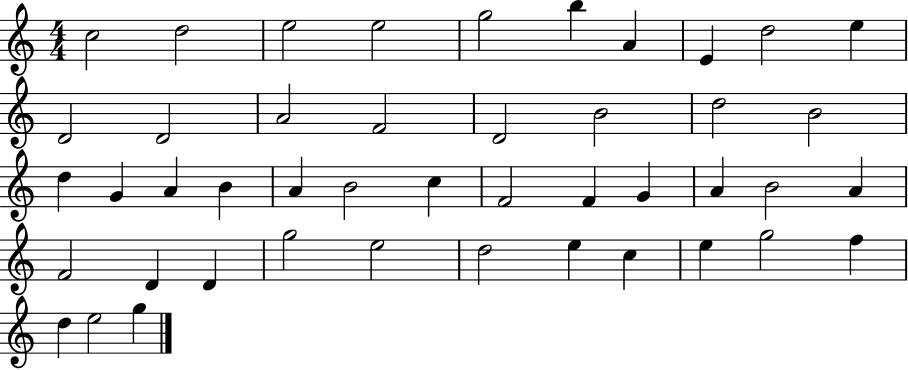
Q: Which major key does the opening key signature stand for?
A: C major